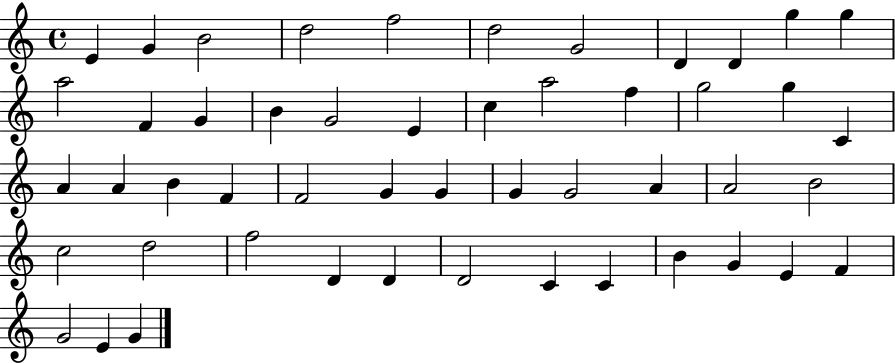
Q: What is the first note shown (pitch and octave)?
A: E4